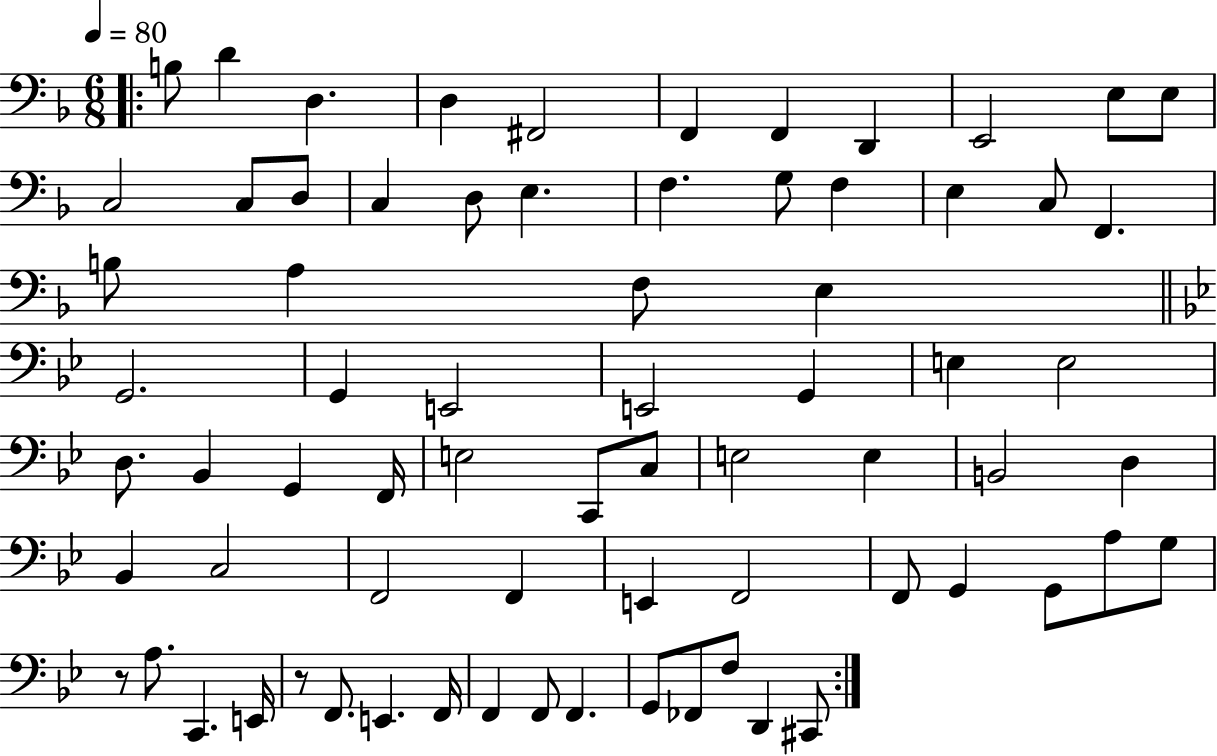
B3/e D4/q D3/q. D3/q F#2/h F2/q F2/q D2/q E2/h E3/e E3/e C3/h C3/e D3/e C3/q D3/e E3/q. F3/q. G3/e F3/q E3/q C3/e F2/q. B3/e A3/q F3/e E3/q G2/h. G2/q E2/h E2/h G2/q E3/q E3/h D3/e. Bb2/q G2/q F2/s E3/h C2/e C3/e E3/h E3/q B2/h D3/q Bb2/q C3/h F2/h F2/q E2/q F2/h F2/e G2/q G2/e A3/e G3/e R/e A3/e. C2/q. E2/s R/e F2/e. E2/q. F2/s F2/q F2/e F2/q. G2/e Fb2/e F3/e D2/q C#2/e